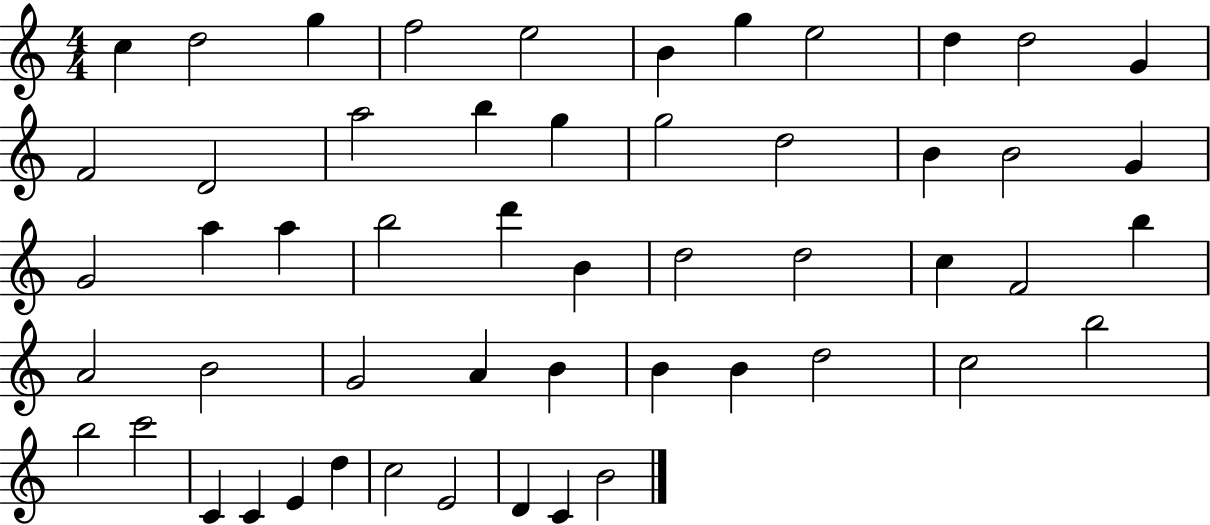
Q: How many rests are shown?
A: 0